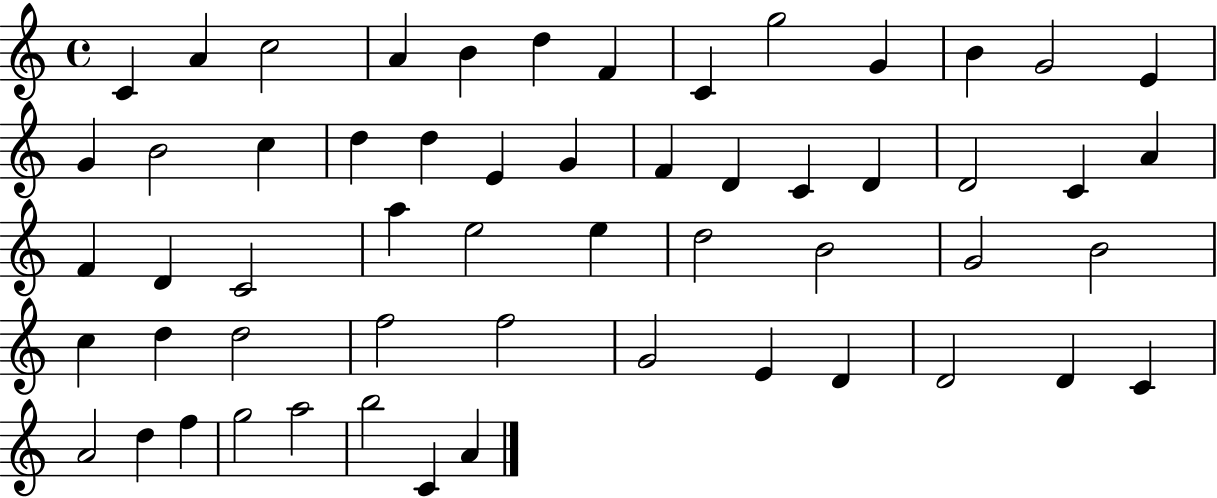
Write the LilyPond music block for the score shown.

{
  \clef treble
  \time 4/4
  \defaultTimeSignature
  \key c \major
  c'4 a'4 c''2 | a'4 b'4 d''4 f'4 | c'4 g''2 g'4 | b'4 g'2 e'4 | \break g'4 b'2 c''4 | d''4 d''4 e'4 g'4 | f'4 d'4 c'4 d'4 | d'2 c'4 a'4 | \break f'4 d'4 c'2 | a''4 e''2 e''4 | d''2 b'2 | g'2 b'2 | \break c''4 d''4 d''2 | f''2 f''2 | g'2 e'4 d'4 | d'2 d'4 c'4 | \break a'2 d''4 f''4 | g''2 a''2 | b''2 c'4 a'4 | \bar "|."
}